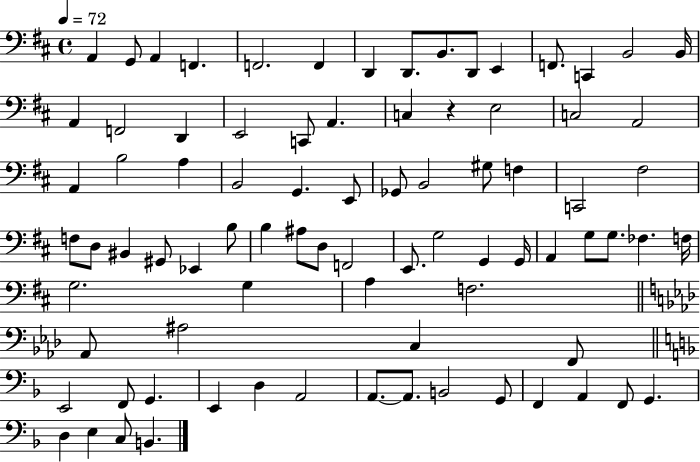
A2/q G2/e A2/q F2/q. F2/h. F2/q D2/q D2/e. B2/e. D2/e E2/q F2/e. C2/q B2/h B2/s A2/q F2/h D2/q E2/h C2/e A2/q. C3/q R/q E3/h C3/h A2/h A2/q B3/h A3/q B2/h G2/q. E2/e Gb2/e B2/h G#3/e F3/q C2/h F#3/h F3/e D3/e B#2/q G#2/e Eb2/q B3/e B3/q A#3/e D3/e F2/h E2/e. G3/h G2/q G2/s A2/q G3/e G3/e. Fb3/q. F3/s G3/h. G3/q A3/q F3/h. Ab2/e A#3/h C3/q F2/e E2/h F2/e G2/q. E2/q D3/q A2/h A2/e. A2/e. B2/h G2/e F2/q A2/q F2/e G2/q. D3/q E3/q C3/e B2/q.